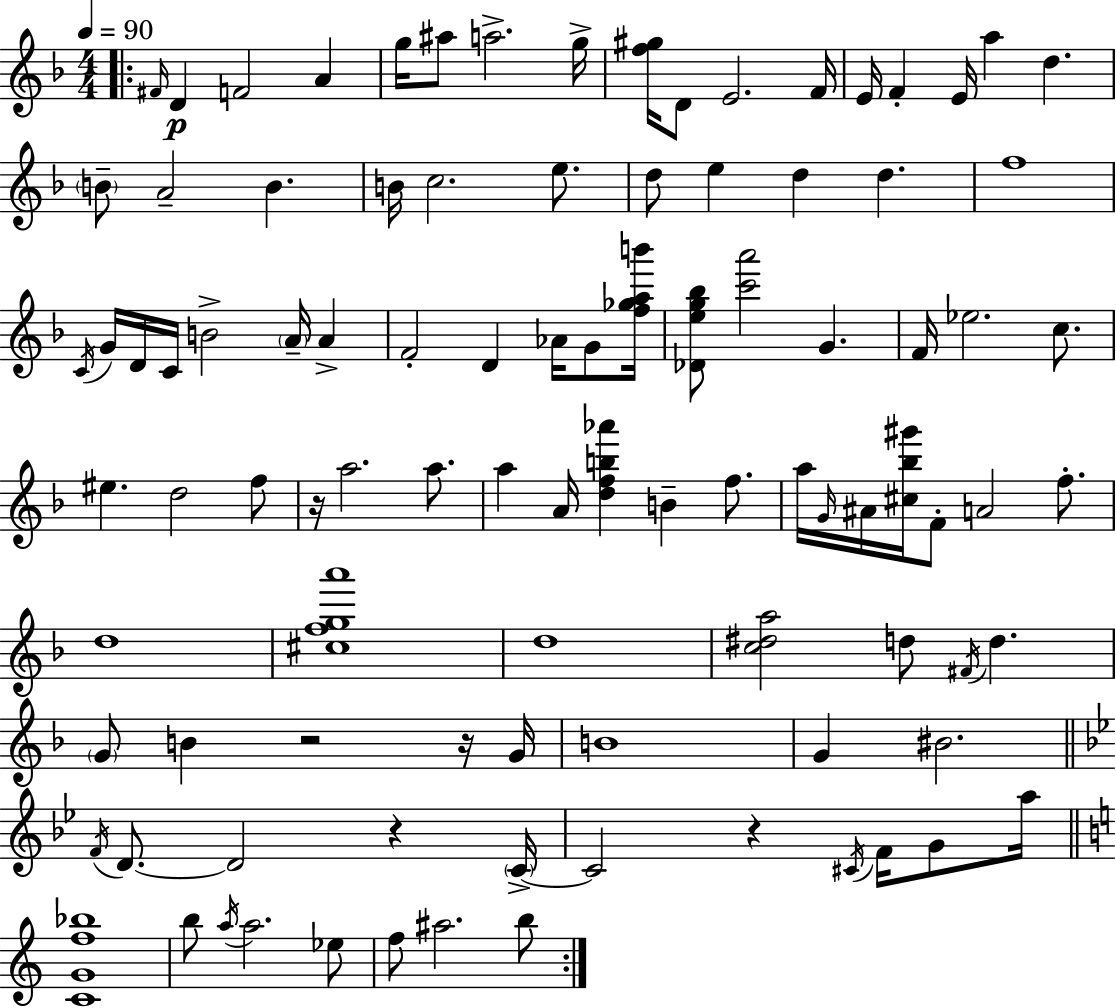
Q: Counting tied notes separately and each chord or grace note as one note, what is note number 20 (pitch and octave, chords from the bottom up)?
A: B4